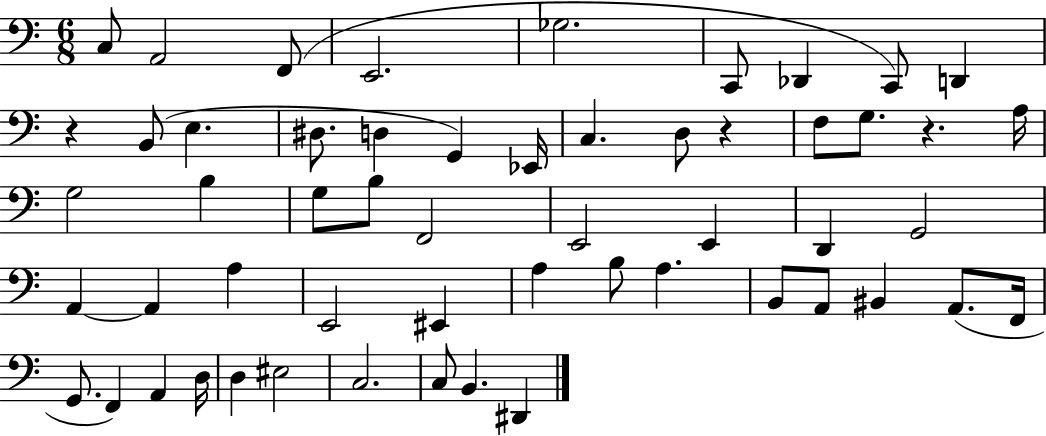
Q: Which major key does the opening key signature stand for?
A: C major